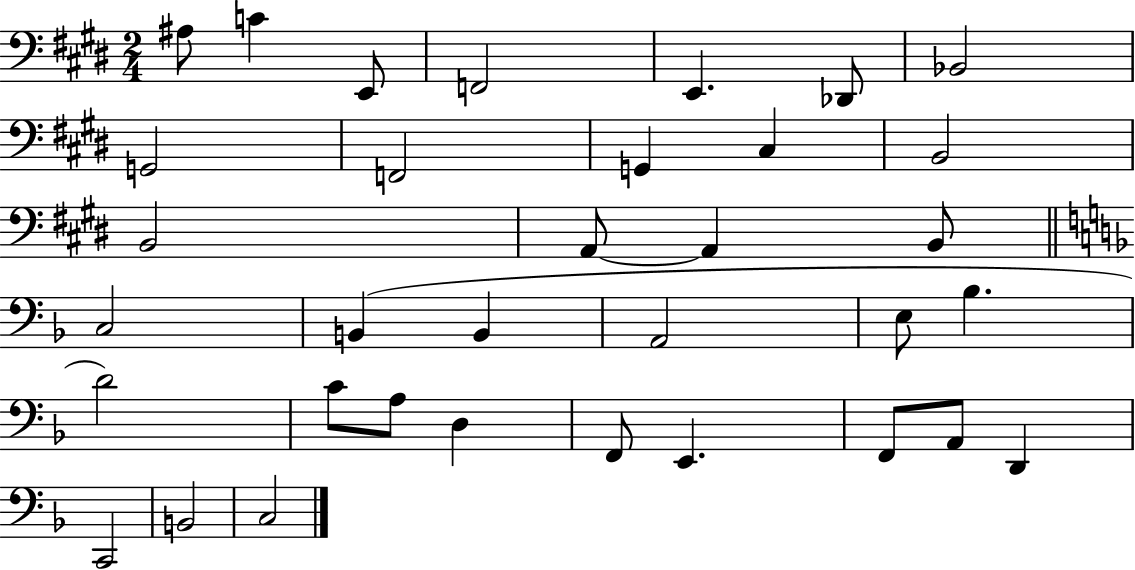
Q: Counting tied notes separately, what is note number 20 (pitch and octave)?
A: A2